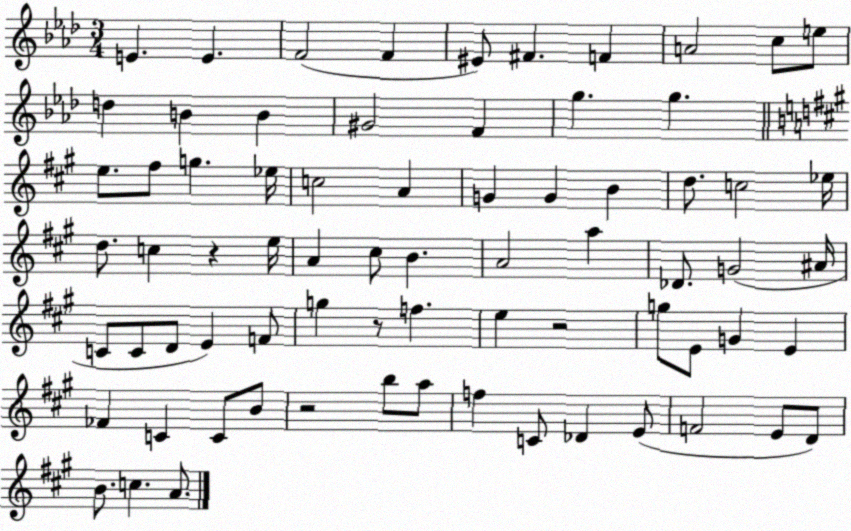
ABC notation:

X:1
T:
M:3/4
L:1/8
K:Ab
=E3 =E3 | (F4 F2 | ^E) ^F3 =F2 | =A4 c =e |
=d2 =B2 =B2 | ^G4 F2 | g3 g3 ||
K:A
e3/2 f =g3 _e/2 | =c4 A2 | =G2 =G2 B2 | d3/2 =c4 _e/2 |
d3/2 =c2 z2 e/2 | A2 c B3 | A4 a2 | _D3/2 (=G4 ^A/2 |
=C =C D E2) =F | =g2 z =f3 | e2 z4 | =g E =G2 E2 |
_F2 =C2 =C B | z4 b a | =f2 =C _D2 (E | =F4 E D) |
B3/2 =c3 A3/2 |]